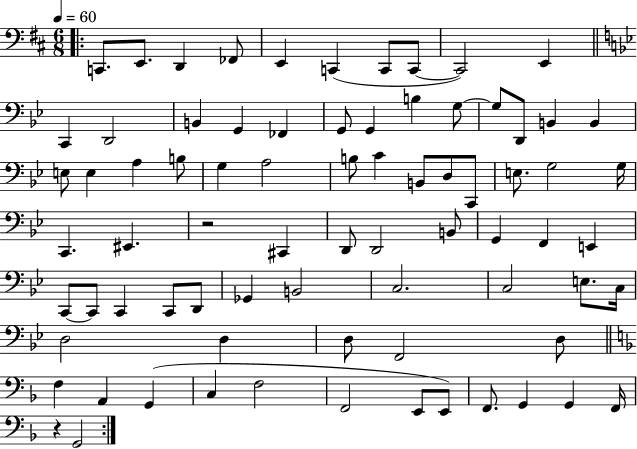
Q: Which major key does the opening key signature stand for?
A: D major